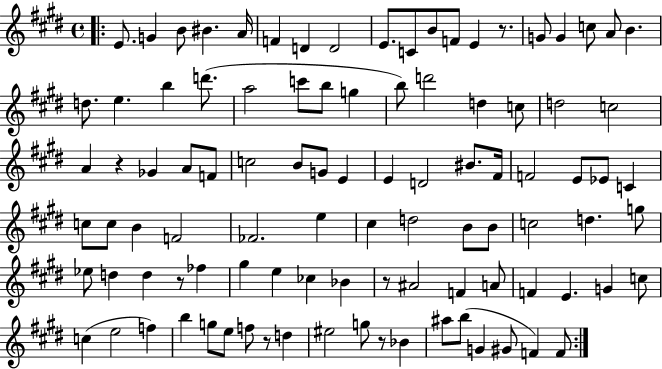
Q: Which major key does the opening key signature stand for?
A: E major